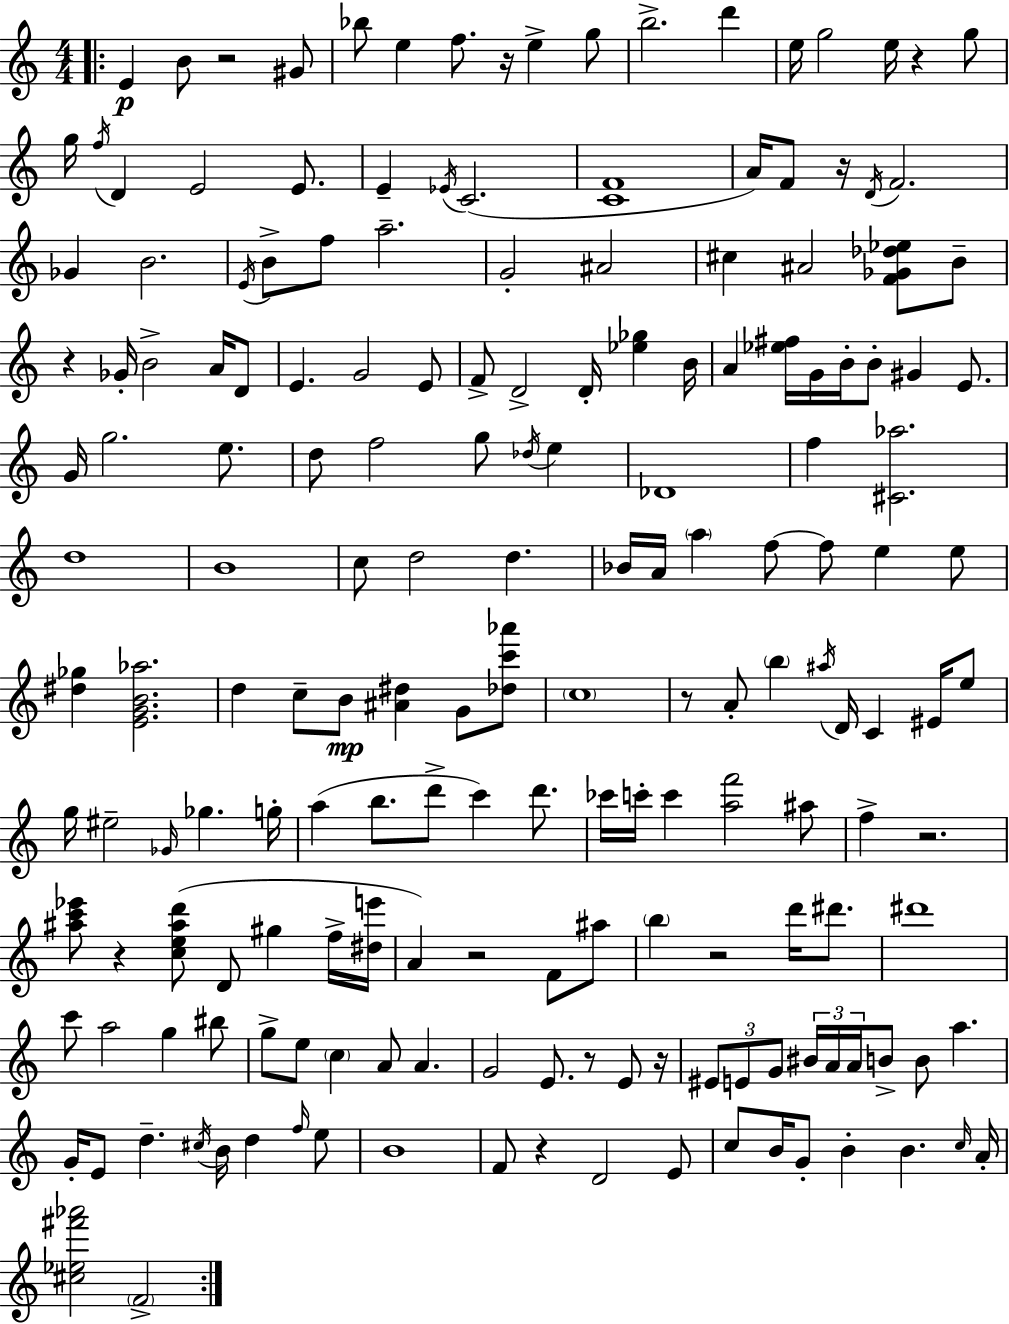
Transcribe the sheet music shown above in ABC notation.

X:1
T:
M:4/4
L:1/8
K:Am
|: !p!E2 B z4 ^G | _b e2 f3/2 z/2 !accent!e2 g | !accent!b6 d'2 | e/2 g4 e/2 z2 g |
g/2 {/f/2} D2 E4 E3/2 | !tenuto!E2 {/_E/2} (C6 | [CF]8 | A/2) F z/2 {/D/2} F6 |
_G2 B6 | {/E/2} !accent!B f !tenuto!a6 | .G4 ^A4 | ^c2 ^A4 [F_G_d_e] !tenuto!B |
z2 ._G/2 !accent!B4 A/2 D | E3 G4 E | !accent!F !accent!D4 .D/2 [_e_g]2 B/2 | A2 [_e^f]/2 G/2 .B/2 .B ^G2 =E3/2 |
G/2 g6 e3/2 | d f4 g {/_d/2} e2 | _D8 | f2 [^C_a]6 |
d8 | B8 | c d4 d3 | _B/2 A/2 a2 f- f e2 e |
[^d_g]2 [E=GB_a]6 | d2 !tenuto!c !mp!B [^A^d]2 G [_dc'_a'] | c8 | z .A b2 {/^a/2} D/2 C2 ^E/2 =e |
g/2 !tenuto!^e4 {_G/2} _g3 .=g/2 | (a2 b3/2 !accent!d' c'2) d'3/2 | _c'/2 .=c'/2 =c'2 [af']4 ^a | !accent!f2 z6 |
[^ac'_e'] z2 ([c=e^ad'] D ^g2 !accent!f/2 [^d=e']/2 | A2) z4 F ^a | b2 z4 d'/2 ^d'3/2 | ^d'8 |
c' a4 g2 ^b | !accent!g e c2 A A3 | G4 E3/2 z E z/2 | (3^E =E G (3^B/2 A/2 A/2 !accent!=B =B a3 |
.G/2 E !tenuto!d3 {/^c/2} B/2 d2 {f/2} e | B8 | F z2 D4 E | c B/2 .G .B2 B3 {c/2} .A/2 |
[^c_e^f'_a']4 !accent!=F4 :|